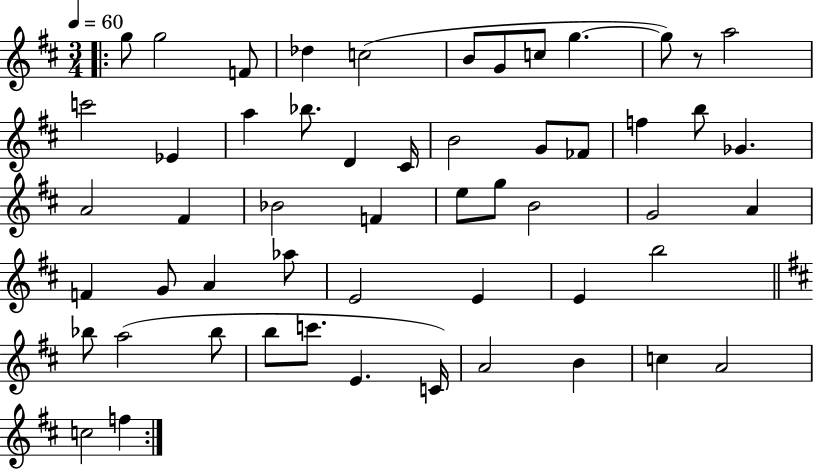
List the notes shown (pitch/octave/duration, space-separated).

G5/e G5/h F4/e Db5/q C5/h B4/e G4/e C5/e G5/q. G5/e R/e A5/h C6/h Eb4/q A5/q Bb5/e. D4/q C#4/s B4/h G4/e Fb4/e F5/q B5/e Gb4/q. A4/h F#4/q Bb4/h F4/q E5/e G5/e B4/h G4/h A4/q F4/q G4/e A4/q Ab5/e E4/h E4/q E4/q B5/h Bb5/e A5/h Bb5/e B5/e C6/e. E4/q. C4/s A4/h B4/q C5/q A4/h C5/h F5/q